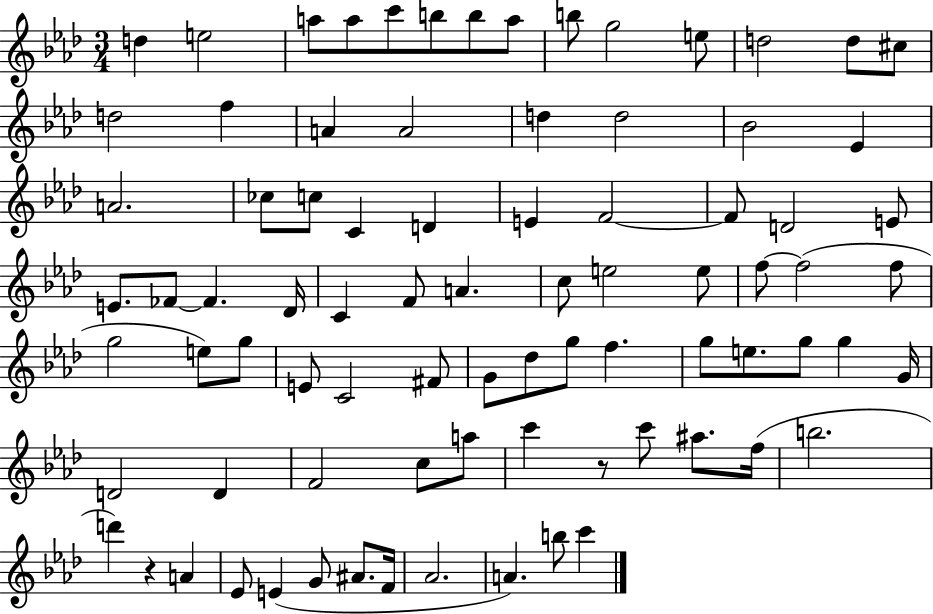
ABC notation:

X:1
T:
M:3/4
L:1/8
K:Ab
=d2 =e4 | =a =a c' =b =b =a | =b g4 =e | =d4 =d ^c |
=d4 f2 | =A2 =A4 | =d2 =d4 | B4 E2 |
=A6 | _c =c =C2 =D2 | =E2 F4- | F =D4 =E |
=E3/2 _F- _F3 D/2 | C2 F =A3 | c =e4 =e | f- (f4 f |
g4 =e) g | =E C4 ^F | G d g f3 | g =e3/2 g g2 G/2 |
=D4 =D2 | F4 c =a | c'2 z c' ^a3/2 (f/2 | =b6 |
=d'2) z2 =A2 | E (=E2 G ^A3/2 F/2 | A6 | =A3) =b c'2 |]